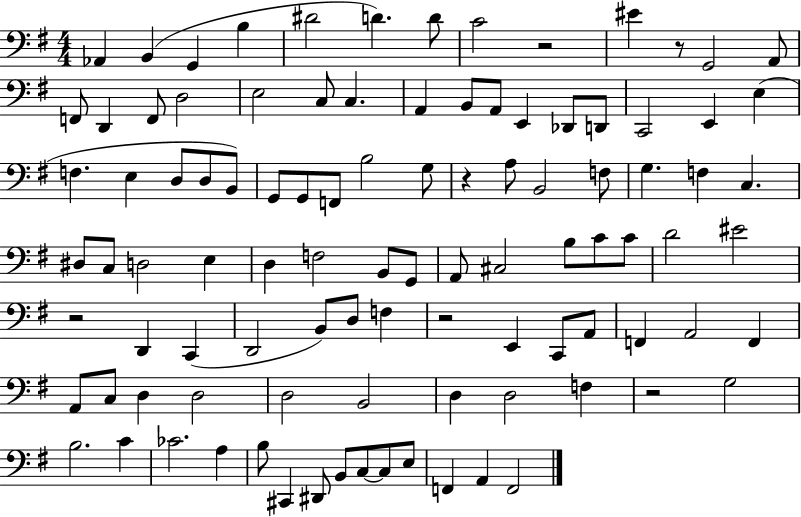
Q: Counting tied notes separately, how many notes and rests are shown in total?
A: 100